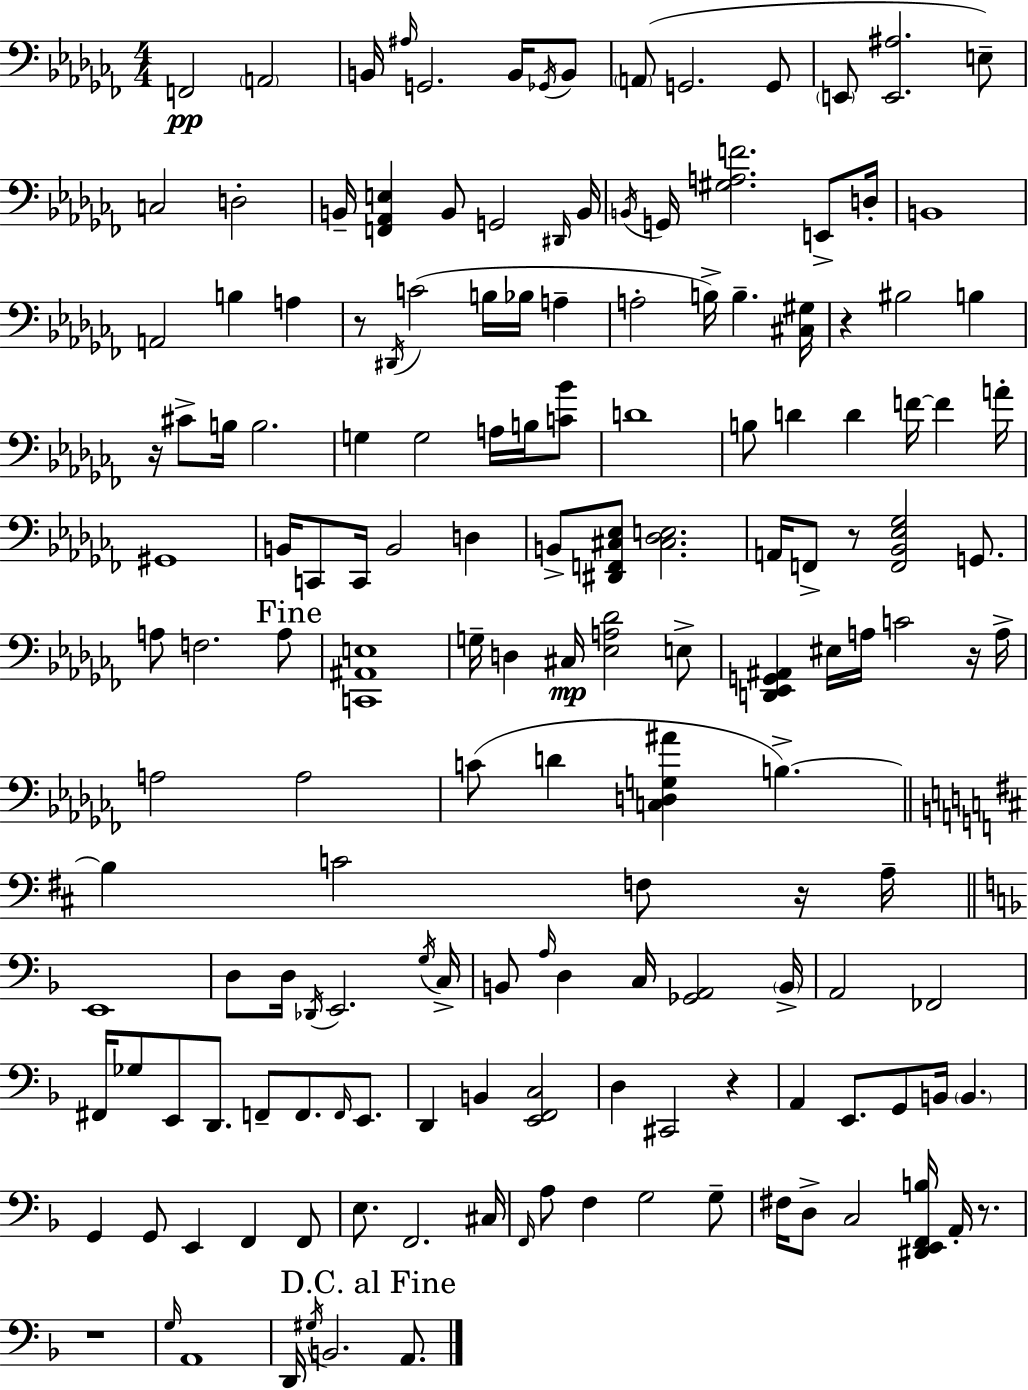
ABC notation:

X:1
T:
M:4/4
L:1/8
K:Abm clef=bass
!pp!=F,,4 =A,,4 | =B,,/2 {^A,/2} =G,,6 =B,,/2 {/_G,,/2} =B,, | (=A,, =G,,6 =G,, | =E,, [=E,,^A,]6 !tenuto!=E,) |
=C,4 .=D,4 | !tenuto!=B,,/2 [=F,,A,,=E,]2 =B,, =G,,4 {^D,,/2} =B,,/2 | {/=B,,/2} =G,,/2 [^G,=A,=F]6 !accent!=E,, .=D,/2 | =B,,8 |
=A,,4 =B,2 =A,2 | z {/^D,,/2} (=C4 =B,/2 _B,/2 !tenuto!=A,2 | .=A,4 !accent!=B,/2) !tenuto!=B,3 [^C,^G,]/2 | z2 ^B,4 =B,2 |
z/2 !accent!^C =B,/2 =B,6 | =G,2 =G,4 =A,/2 =B,/2 [=C_B] | =D8 | =B, =D2 =D2 =F/2- =F2 .=A/2 |
^G,,8 | =B,,/2 =C,, =C,,/2 =B,,4 =D,2 | !accent!=B,, [^D,,=F,,^C,E,] [^C,_D,=E,]6 | =A,,/2 !accent!=F,, z [=F,,B,,E,G,]4 =G,,3/2 |
=A, =F,6 =A, "^Fine"| [=C,,^A,,=E,]8 | !tenuto!=G,/2 =D,2 !mp!^C,/2 [E,=A,_D]4 !accent!=E, | [=D,,E,,=G,,^A,,]2 ^E,/2 =A,/2 =C4 z/2 !accent!=A,/2 |
=A,4 =A,4 | (=C =D2 [=C,=D,=G,^A]2 !accent!=B,3-) ||
K:D clef=bass
B,2 =C4 =F, z/2 !tenuto!A,/2 ||
K:Dm clef=bass
E,,8 | D, D,/2 {/_D,,/2} E,,6 {/G,/2} !accent!C,/2 | =B,, {A,/2} D,2 C,/2 [_G,,A,,]4 !accent!=B,,/2 | A,,4 _F,,4 |
^F,,/2 _G, E,, D,,3/2 !tenuto!=F,, =F,,3/2 {=F,,/2} E,,3/2 | D,,2 =B,,2 [E,,F,,C,]4 | D,2 ^C,,4 z2 | A,,2 E,,3/2 G,, =B,,/2 =B,,3 |
G,,2 G,, E,,2 F,,2 F,, | E,3/2 F,,6 ^C,/2 | {F,,/2} A, F,2 G,4 !tenuto!G, | ^F,/2 !accent!D, C,4 [^D,,E,,=F,,=B,]/2 .A,,/2 z3/2 |
z8 | {G,/2} A,,8 | D,,/2 {/^G,/2} =B,,6 A,,3/2 "^D.C. al Fine"|]